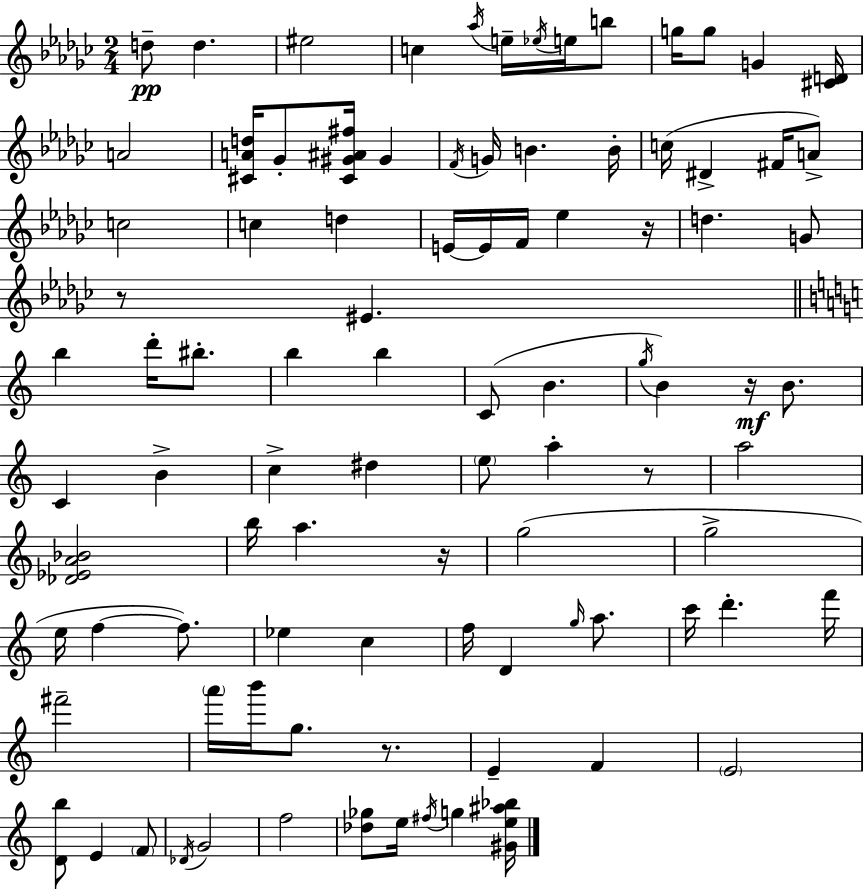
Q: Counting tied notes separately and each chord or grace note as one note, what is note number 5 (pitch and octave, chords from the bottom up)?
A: Ab5